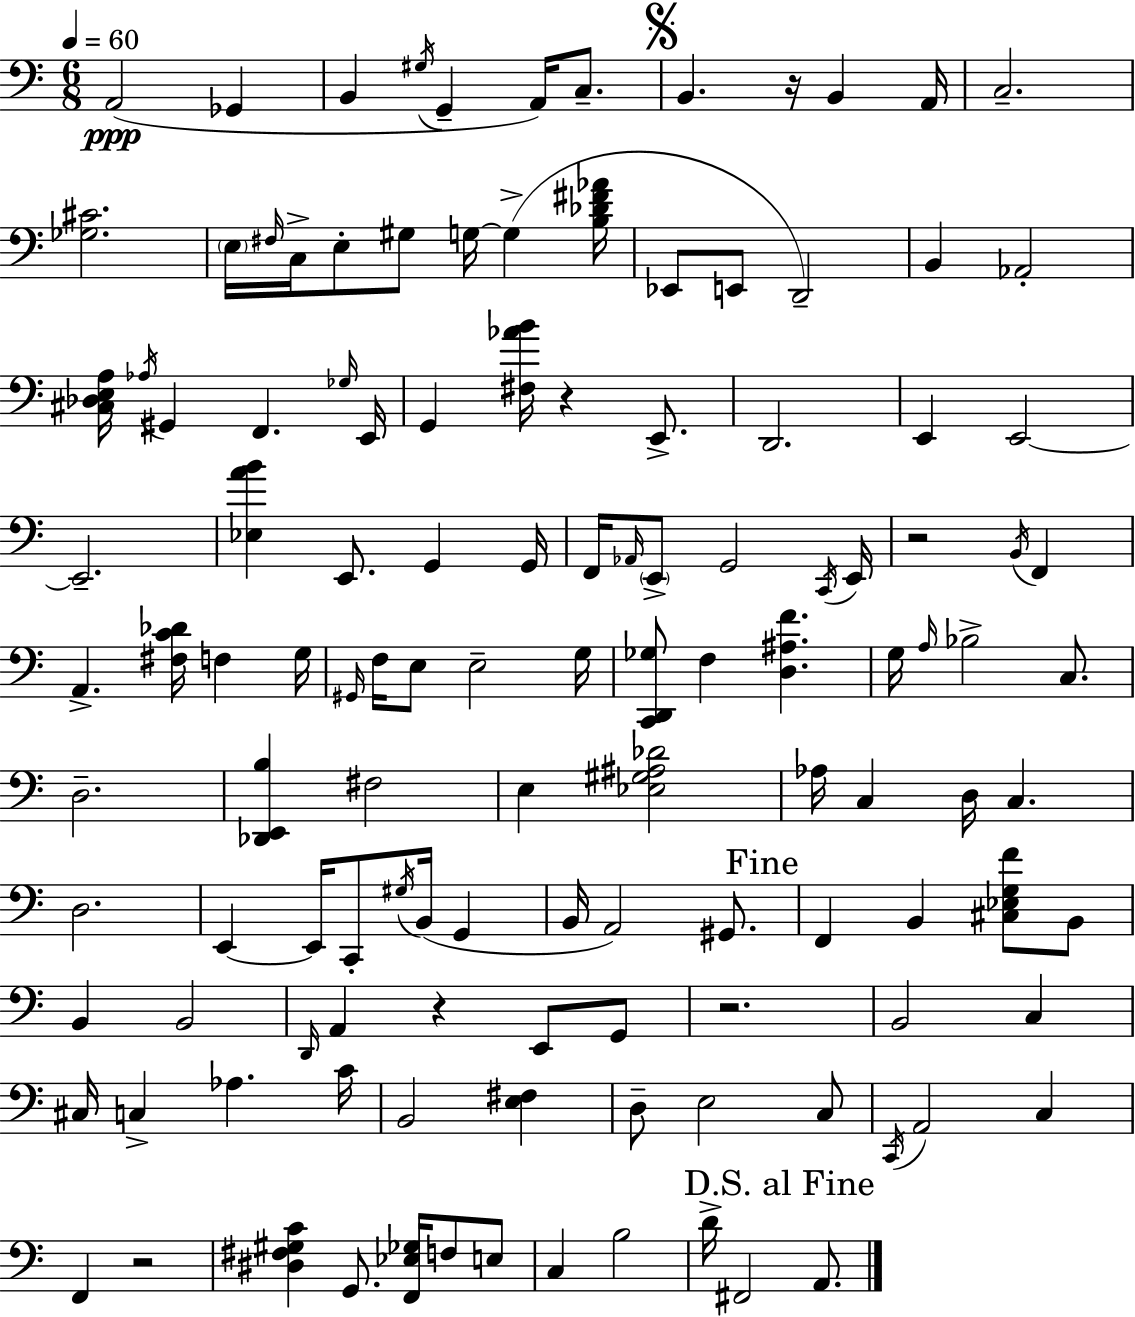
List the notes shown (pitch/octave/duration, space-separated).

A2/h Gb2/q B2/q {G#3/s} G2/q A2/s C3/e. B2/q. R/s B2/q A2/s C3/h. [Gb3,C#4]/h. E3/s {F#3/s} C3/s E3/e G#3/e G3/s G3/q [B3,Db4,F#4,Ab4]/s Eb2/e E2/e D2/h B2/q Ab2/h [C#3,Db3,E3,A3]/s {Ab3/s} G#2/q F2/q. {Gb3/s} E2/s G2/q [F#3,Ab4,B4]/s R/q E2/e. D2/h. E2/q E2/h E2/h. [Eb3,A4,B4]/q E2/e. G2/q G2/s F2/s {Ab2/s} E2/e G2/h {C2/s} E2/s R/h {B2/s} F2/q A2/q. [F#3,C4,Db4]/s F3/q G3/s {G#2/s} F3/s E3/e E3/h G3/s [C2,D2,Gb3]/e F3/q [D3,A#3,F4]/q. G3/s {A3/s} Bb3/h C3/e. D3/h. [Db2,E2,B3]/q F#3/h E3/q [Eb3,G#3,A#3,Db4]/h Ab3/s C3/q D3/s C3/q. D3/h. E2/q E2/s C2/e {G#3/s} B2/s G2/q B2/s A2/h G#2/e. F2/q B2/q [C#3,Eb3,G3,F4]/e B2/e B2/q B2/h {D2/s} A2/q R/q E2/e G2/e R/h. B2/h C3/q C#3/s C3/q Ab3/q. C4/s B2/h [E3,F#3]/q D3/e E3/h C3/e {C2/s} A2/h C3/q F2/q R/h [D#3,F#3,G#3,C4]/q G2/e. [F2,Eb3,Gb3]/s F3/e E3/e C3/q B3/h D4/s F#2/h A2/e.